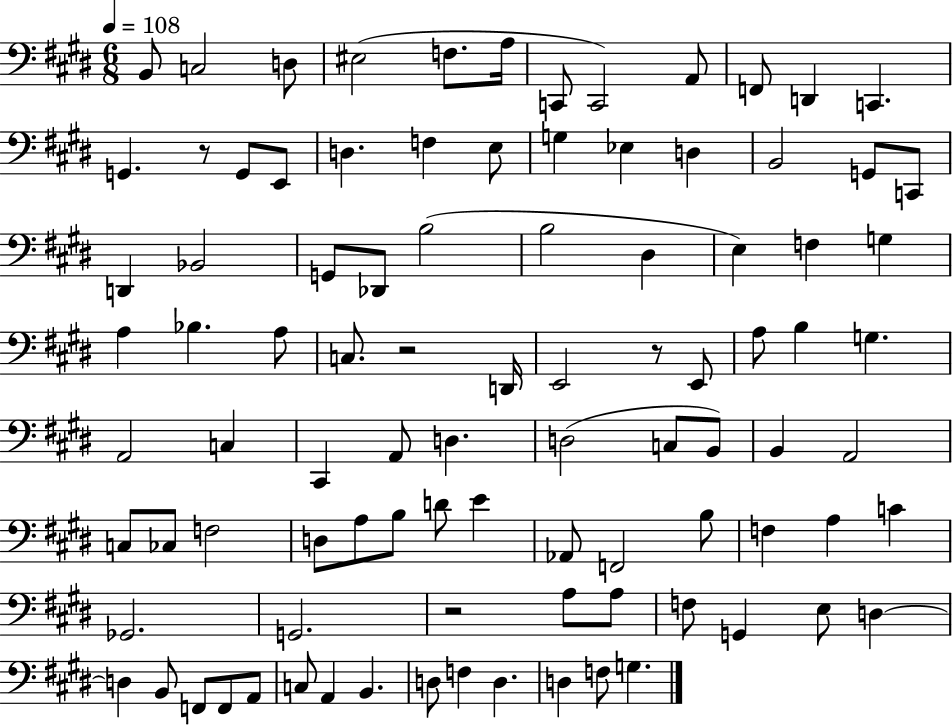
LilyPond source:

{
  \clef bass
  \numericTimeSignature
  \time 6/8
  \key e \major
  \tempo 4 = 108
  b,8 c2 d8 | eis2( f8. a16 | c,8 c,2) a,8 | f,8 d,4 c,4. | \break g,4. r8 g,8 e,8 | d4. f4 e8 | g4 ees4 d4 | b,2 g,8 c,8 | \break d,4 bes,2 | g,8 des,8 b2( | b2 dis4 | e4) f4 g4 | \break a4 bes4. a8 | c8. r2 d,16 | e,2 r8 e,8 | a8 b4 g4. | \break a,2 c4 | cis,4 a,8 d4. | d2( c8 b,8) | b,4 a,2 | \break c8 ces8 f2 | d8 a8 b8 d'8 e'4 | aes,8 f,2 b8 | f4 a4 c'4 | \break ges,2. | g,2. | r2 a8 a8 | f8 g,4 e8 d4~ | \break d4 b,8 f,8 f,8 a,8 | c8 a,4 b,4. | d8 f4 d4. | d4 f8 g4. | \break \bar "|."
}